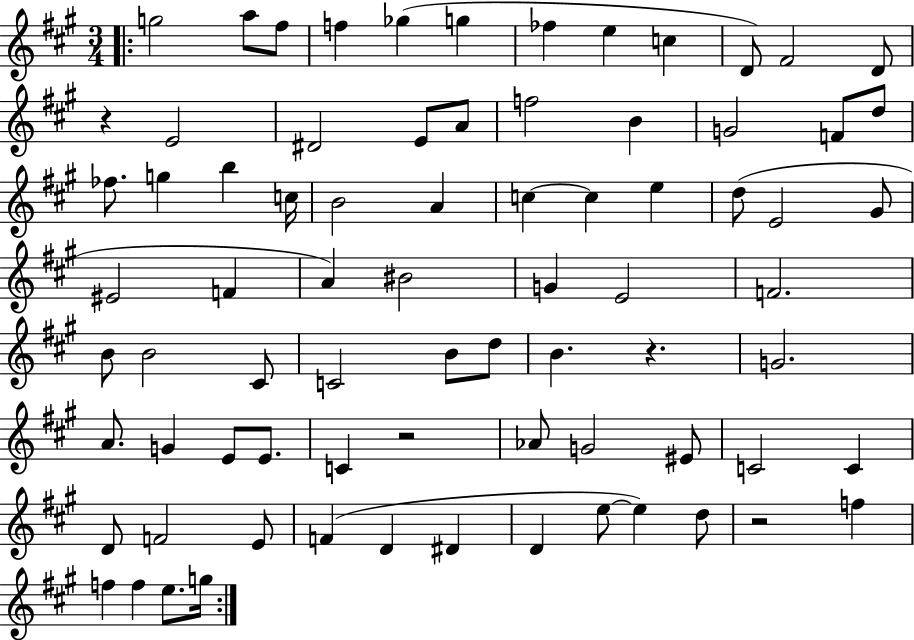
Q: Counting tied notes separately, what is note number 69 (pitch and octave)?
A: F5